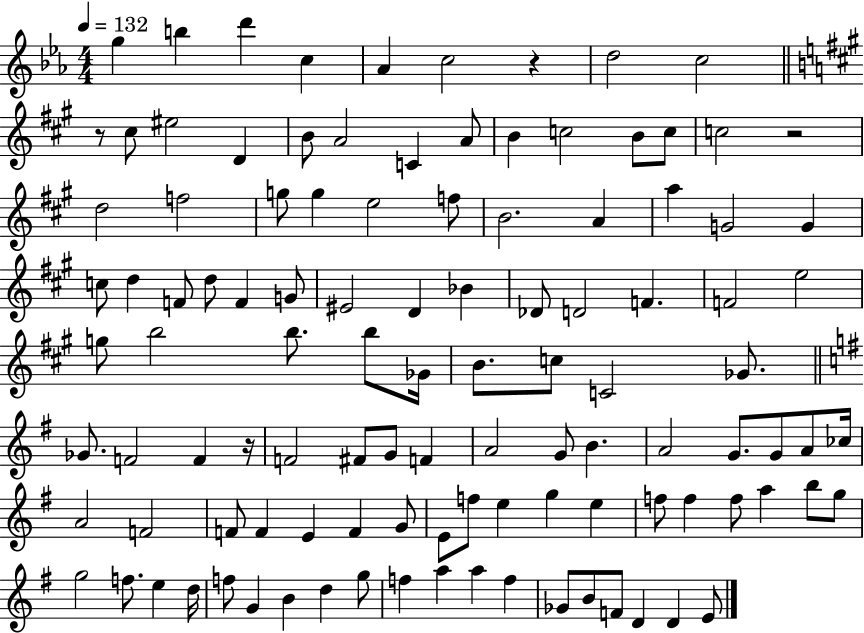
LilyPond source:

{
  \clef treble
  \numericTimeSignature
  \time 4/4
  \key ees \major
  \tempo 4 = 132
  g''4 b''4 d'''4 c''4 | aes'4 c''2 r4 | d''2 c''2 | \bar "||" \break \key a \major r8 cis''8 eis''2 d'4 | b'8 a'2 c'4 a'8 | b'4 c''2 b'8 c''8 | c''2 r2 | \break d''2 f''2 | g''8 g''4 e''2 f''8 | b'2. a'4 | a''4 g'2 g'4 | \break c''8 d''4 f'8 d''8 f'4 g'8 | eis'2 d'4 bes'4 | des'8 d'2 f'4. | f'2 e''2 | \break g''8 b''2 b''8. b''8 ges'16 | b'8. c''8 c'2 ges'8. | \bar "||" \break \key g \major ges'8. f'2 f'4 r16 | f'2 fis'8 g'8 f'4 | a'2 g'8 b'4. | a'2 g'8. g'8 a'8 ces''16 | \break a'2 f'2 | f'8 f'4 e'4 f'4 g'8 | e'8 f''8 e''4 g''4 e''4 | f''8 f''4 f''8 a''4 b''8 g''8 | \break g''2 f''8. e''4 d''16 | f''8 g'4 b'4 d''4 g''8 | f''4 a''4 a''4 f''4 | ges'8 b'8 f'8 d'4 d'4 e'8 | \break \bar "|."
}